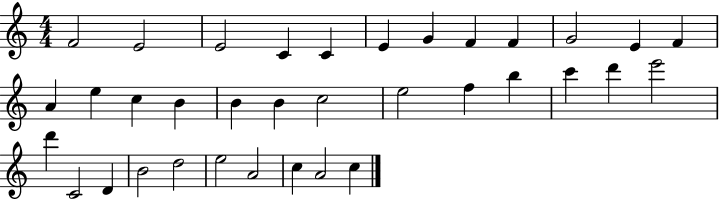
F4/h E4/h E4/h C4/q C4/q E4/q G4/q F4/q F4/q G4/h E4/q F4/q A4/q E5/q C5/q B4/q B4/q B4/q C5/h E5/h F5/q B5/q C6/q D6/q E6/h D6/q C4/h D4/q B4/h D5/h E5/h A4/h C5/q A4/h C5/q